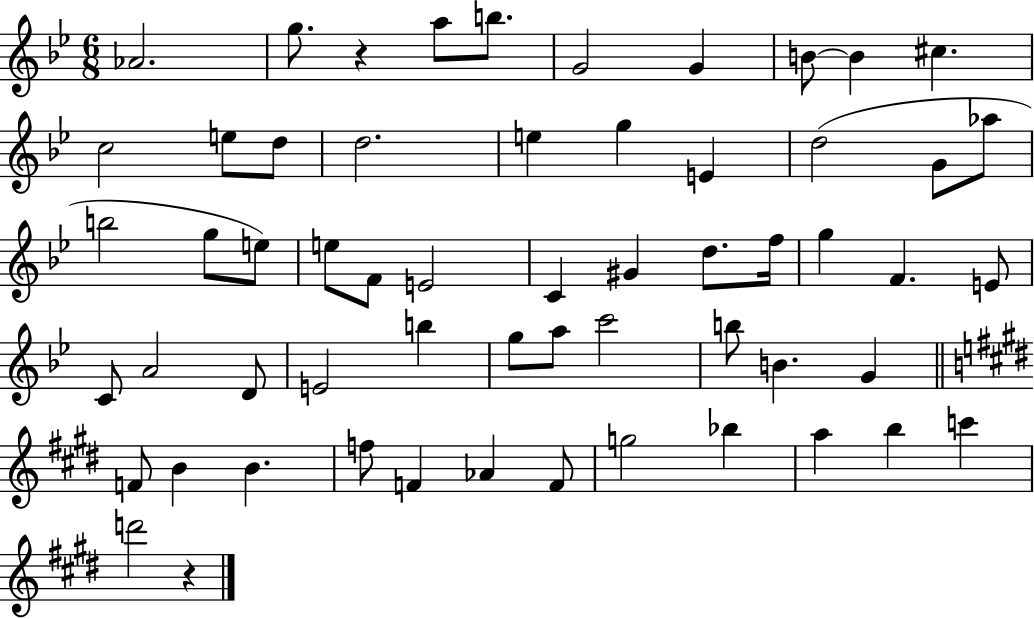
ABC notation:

X:1
T:
M:6/8
L:1/8
K:Bb
_A6 | g3/2 z2 a =b3/2 | G4 G2 | =B- =B2 ^c3 |
c4 =e d | d6 | =e2 g2 =E2 | (d4 G _a |
=b4 g =e) | =e F =E4 | C2 ^G2 d3/2 f/2 | g2 F3 =E |
C A4 D | =E4 =b2 | g a c'4 | =b =B3 G2 ||
K:E
=F B2 B3 | =f =F2 _A2 =F | =g4 _b2 | a2 b2 =c'2 |
=d'4 z2 |]